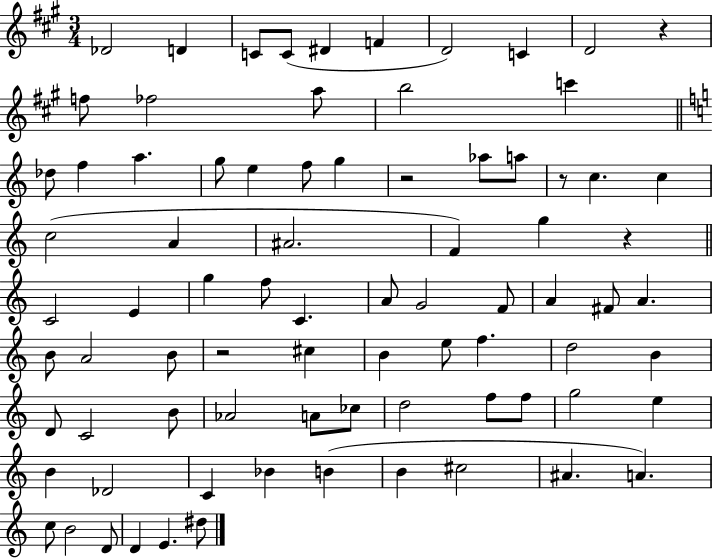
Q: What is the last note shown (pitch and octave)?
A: D#5